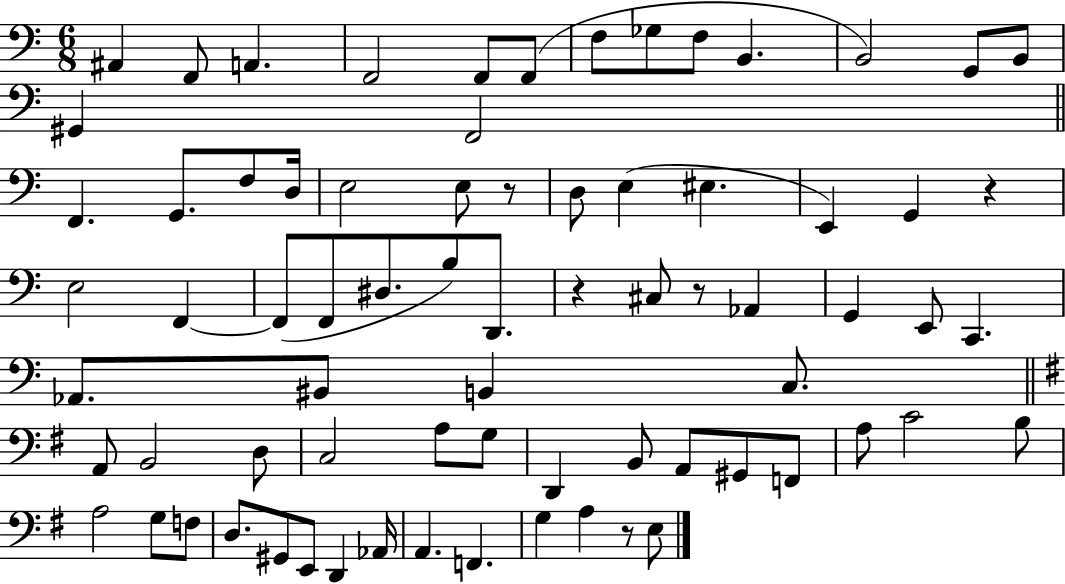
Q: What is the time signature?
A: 6/8